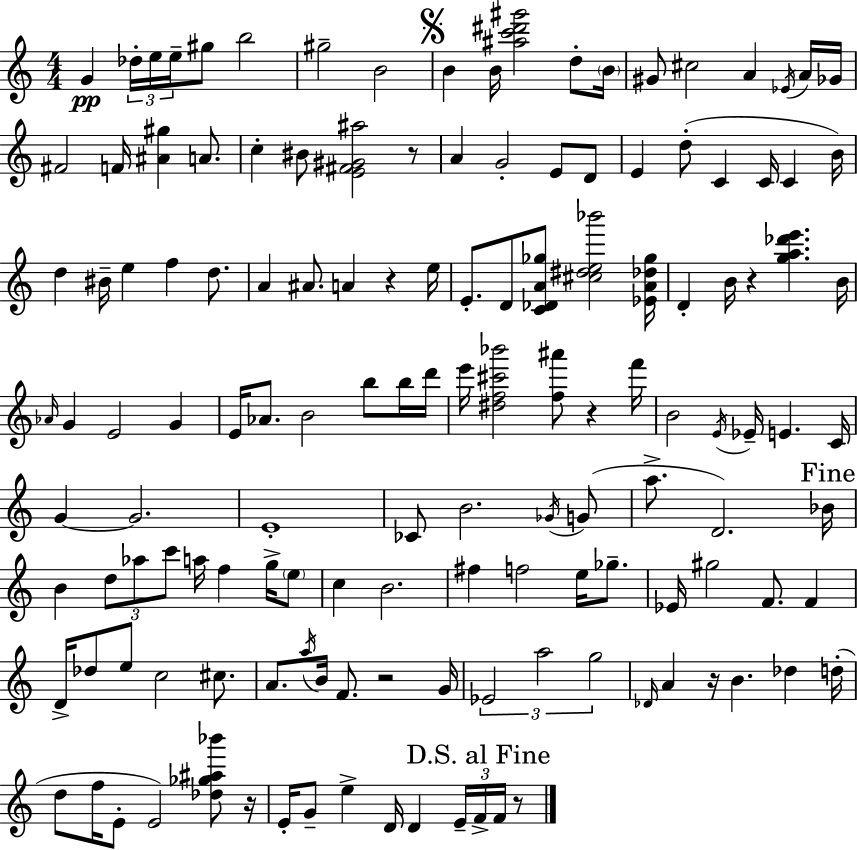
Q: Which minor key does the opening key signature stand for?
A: A minor